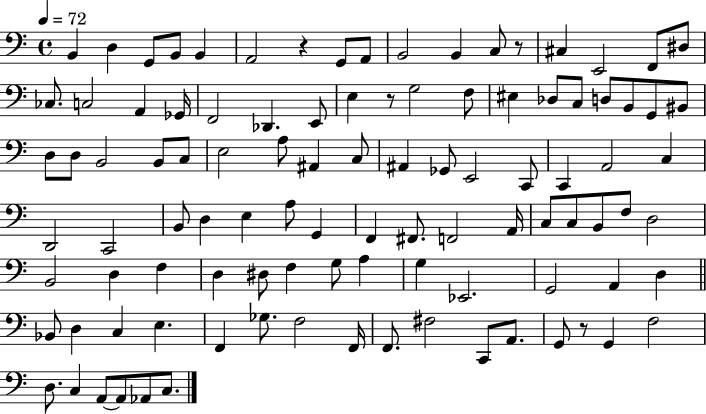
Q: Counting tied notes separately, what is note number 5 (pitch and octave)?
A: B2